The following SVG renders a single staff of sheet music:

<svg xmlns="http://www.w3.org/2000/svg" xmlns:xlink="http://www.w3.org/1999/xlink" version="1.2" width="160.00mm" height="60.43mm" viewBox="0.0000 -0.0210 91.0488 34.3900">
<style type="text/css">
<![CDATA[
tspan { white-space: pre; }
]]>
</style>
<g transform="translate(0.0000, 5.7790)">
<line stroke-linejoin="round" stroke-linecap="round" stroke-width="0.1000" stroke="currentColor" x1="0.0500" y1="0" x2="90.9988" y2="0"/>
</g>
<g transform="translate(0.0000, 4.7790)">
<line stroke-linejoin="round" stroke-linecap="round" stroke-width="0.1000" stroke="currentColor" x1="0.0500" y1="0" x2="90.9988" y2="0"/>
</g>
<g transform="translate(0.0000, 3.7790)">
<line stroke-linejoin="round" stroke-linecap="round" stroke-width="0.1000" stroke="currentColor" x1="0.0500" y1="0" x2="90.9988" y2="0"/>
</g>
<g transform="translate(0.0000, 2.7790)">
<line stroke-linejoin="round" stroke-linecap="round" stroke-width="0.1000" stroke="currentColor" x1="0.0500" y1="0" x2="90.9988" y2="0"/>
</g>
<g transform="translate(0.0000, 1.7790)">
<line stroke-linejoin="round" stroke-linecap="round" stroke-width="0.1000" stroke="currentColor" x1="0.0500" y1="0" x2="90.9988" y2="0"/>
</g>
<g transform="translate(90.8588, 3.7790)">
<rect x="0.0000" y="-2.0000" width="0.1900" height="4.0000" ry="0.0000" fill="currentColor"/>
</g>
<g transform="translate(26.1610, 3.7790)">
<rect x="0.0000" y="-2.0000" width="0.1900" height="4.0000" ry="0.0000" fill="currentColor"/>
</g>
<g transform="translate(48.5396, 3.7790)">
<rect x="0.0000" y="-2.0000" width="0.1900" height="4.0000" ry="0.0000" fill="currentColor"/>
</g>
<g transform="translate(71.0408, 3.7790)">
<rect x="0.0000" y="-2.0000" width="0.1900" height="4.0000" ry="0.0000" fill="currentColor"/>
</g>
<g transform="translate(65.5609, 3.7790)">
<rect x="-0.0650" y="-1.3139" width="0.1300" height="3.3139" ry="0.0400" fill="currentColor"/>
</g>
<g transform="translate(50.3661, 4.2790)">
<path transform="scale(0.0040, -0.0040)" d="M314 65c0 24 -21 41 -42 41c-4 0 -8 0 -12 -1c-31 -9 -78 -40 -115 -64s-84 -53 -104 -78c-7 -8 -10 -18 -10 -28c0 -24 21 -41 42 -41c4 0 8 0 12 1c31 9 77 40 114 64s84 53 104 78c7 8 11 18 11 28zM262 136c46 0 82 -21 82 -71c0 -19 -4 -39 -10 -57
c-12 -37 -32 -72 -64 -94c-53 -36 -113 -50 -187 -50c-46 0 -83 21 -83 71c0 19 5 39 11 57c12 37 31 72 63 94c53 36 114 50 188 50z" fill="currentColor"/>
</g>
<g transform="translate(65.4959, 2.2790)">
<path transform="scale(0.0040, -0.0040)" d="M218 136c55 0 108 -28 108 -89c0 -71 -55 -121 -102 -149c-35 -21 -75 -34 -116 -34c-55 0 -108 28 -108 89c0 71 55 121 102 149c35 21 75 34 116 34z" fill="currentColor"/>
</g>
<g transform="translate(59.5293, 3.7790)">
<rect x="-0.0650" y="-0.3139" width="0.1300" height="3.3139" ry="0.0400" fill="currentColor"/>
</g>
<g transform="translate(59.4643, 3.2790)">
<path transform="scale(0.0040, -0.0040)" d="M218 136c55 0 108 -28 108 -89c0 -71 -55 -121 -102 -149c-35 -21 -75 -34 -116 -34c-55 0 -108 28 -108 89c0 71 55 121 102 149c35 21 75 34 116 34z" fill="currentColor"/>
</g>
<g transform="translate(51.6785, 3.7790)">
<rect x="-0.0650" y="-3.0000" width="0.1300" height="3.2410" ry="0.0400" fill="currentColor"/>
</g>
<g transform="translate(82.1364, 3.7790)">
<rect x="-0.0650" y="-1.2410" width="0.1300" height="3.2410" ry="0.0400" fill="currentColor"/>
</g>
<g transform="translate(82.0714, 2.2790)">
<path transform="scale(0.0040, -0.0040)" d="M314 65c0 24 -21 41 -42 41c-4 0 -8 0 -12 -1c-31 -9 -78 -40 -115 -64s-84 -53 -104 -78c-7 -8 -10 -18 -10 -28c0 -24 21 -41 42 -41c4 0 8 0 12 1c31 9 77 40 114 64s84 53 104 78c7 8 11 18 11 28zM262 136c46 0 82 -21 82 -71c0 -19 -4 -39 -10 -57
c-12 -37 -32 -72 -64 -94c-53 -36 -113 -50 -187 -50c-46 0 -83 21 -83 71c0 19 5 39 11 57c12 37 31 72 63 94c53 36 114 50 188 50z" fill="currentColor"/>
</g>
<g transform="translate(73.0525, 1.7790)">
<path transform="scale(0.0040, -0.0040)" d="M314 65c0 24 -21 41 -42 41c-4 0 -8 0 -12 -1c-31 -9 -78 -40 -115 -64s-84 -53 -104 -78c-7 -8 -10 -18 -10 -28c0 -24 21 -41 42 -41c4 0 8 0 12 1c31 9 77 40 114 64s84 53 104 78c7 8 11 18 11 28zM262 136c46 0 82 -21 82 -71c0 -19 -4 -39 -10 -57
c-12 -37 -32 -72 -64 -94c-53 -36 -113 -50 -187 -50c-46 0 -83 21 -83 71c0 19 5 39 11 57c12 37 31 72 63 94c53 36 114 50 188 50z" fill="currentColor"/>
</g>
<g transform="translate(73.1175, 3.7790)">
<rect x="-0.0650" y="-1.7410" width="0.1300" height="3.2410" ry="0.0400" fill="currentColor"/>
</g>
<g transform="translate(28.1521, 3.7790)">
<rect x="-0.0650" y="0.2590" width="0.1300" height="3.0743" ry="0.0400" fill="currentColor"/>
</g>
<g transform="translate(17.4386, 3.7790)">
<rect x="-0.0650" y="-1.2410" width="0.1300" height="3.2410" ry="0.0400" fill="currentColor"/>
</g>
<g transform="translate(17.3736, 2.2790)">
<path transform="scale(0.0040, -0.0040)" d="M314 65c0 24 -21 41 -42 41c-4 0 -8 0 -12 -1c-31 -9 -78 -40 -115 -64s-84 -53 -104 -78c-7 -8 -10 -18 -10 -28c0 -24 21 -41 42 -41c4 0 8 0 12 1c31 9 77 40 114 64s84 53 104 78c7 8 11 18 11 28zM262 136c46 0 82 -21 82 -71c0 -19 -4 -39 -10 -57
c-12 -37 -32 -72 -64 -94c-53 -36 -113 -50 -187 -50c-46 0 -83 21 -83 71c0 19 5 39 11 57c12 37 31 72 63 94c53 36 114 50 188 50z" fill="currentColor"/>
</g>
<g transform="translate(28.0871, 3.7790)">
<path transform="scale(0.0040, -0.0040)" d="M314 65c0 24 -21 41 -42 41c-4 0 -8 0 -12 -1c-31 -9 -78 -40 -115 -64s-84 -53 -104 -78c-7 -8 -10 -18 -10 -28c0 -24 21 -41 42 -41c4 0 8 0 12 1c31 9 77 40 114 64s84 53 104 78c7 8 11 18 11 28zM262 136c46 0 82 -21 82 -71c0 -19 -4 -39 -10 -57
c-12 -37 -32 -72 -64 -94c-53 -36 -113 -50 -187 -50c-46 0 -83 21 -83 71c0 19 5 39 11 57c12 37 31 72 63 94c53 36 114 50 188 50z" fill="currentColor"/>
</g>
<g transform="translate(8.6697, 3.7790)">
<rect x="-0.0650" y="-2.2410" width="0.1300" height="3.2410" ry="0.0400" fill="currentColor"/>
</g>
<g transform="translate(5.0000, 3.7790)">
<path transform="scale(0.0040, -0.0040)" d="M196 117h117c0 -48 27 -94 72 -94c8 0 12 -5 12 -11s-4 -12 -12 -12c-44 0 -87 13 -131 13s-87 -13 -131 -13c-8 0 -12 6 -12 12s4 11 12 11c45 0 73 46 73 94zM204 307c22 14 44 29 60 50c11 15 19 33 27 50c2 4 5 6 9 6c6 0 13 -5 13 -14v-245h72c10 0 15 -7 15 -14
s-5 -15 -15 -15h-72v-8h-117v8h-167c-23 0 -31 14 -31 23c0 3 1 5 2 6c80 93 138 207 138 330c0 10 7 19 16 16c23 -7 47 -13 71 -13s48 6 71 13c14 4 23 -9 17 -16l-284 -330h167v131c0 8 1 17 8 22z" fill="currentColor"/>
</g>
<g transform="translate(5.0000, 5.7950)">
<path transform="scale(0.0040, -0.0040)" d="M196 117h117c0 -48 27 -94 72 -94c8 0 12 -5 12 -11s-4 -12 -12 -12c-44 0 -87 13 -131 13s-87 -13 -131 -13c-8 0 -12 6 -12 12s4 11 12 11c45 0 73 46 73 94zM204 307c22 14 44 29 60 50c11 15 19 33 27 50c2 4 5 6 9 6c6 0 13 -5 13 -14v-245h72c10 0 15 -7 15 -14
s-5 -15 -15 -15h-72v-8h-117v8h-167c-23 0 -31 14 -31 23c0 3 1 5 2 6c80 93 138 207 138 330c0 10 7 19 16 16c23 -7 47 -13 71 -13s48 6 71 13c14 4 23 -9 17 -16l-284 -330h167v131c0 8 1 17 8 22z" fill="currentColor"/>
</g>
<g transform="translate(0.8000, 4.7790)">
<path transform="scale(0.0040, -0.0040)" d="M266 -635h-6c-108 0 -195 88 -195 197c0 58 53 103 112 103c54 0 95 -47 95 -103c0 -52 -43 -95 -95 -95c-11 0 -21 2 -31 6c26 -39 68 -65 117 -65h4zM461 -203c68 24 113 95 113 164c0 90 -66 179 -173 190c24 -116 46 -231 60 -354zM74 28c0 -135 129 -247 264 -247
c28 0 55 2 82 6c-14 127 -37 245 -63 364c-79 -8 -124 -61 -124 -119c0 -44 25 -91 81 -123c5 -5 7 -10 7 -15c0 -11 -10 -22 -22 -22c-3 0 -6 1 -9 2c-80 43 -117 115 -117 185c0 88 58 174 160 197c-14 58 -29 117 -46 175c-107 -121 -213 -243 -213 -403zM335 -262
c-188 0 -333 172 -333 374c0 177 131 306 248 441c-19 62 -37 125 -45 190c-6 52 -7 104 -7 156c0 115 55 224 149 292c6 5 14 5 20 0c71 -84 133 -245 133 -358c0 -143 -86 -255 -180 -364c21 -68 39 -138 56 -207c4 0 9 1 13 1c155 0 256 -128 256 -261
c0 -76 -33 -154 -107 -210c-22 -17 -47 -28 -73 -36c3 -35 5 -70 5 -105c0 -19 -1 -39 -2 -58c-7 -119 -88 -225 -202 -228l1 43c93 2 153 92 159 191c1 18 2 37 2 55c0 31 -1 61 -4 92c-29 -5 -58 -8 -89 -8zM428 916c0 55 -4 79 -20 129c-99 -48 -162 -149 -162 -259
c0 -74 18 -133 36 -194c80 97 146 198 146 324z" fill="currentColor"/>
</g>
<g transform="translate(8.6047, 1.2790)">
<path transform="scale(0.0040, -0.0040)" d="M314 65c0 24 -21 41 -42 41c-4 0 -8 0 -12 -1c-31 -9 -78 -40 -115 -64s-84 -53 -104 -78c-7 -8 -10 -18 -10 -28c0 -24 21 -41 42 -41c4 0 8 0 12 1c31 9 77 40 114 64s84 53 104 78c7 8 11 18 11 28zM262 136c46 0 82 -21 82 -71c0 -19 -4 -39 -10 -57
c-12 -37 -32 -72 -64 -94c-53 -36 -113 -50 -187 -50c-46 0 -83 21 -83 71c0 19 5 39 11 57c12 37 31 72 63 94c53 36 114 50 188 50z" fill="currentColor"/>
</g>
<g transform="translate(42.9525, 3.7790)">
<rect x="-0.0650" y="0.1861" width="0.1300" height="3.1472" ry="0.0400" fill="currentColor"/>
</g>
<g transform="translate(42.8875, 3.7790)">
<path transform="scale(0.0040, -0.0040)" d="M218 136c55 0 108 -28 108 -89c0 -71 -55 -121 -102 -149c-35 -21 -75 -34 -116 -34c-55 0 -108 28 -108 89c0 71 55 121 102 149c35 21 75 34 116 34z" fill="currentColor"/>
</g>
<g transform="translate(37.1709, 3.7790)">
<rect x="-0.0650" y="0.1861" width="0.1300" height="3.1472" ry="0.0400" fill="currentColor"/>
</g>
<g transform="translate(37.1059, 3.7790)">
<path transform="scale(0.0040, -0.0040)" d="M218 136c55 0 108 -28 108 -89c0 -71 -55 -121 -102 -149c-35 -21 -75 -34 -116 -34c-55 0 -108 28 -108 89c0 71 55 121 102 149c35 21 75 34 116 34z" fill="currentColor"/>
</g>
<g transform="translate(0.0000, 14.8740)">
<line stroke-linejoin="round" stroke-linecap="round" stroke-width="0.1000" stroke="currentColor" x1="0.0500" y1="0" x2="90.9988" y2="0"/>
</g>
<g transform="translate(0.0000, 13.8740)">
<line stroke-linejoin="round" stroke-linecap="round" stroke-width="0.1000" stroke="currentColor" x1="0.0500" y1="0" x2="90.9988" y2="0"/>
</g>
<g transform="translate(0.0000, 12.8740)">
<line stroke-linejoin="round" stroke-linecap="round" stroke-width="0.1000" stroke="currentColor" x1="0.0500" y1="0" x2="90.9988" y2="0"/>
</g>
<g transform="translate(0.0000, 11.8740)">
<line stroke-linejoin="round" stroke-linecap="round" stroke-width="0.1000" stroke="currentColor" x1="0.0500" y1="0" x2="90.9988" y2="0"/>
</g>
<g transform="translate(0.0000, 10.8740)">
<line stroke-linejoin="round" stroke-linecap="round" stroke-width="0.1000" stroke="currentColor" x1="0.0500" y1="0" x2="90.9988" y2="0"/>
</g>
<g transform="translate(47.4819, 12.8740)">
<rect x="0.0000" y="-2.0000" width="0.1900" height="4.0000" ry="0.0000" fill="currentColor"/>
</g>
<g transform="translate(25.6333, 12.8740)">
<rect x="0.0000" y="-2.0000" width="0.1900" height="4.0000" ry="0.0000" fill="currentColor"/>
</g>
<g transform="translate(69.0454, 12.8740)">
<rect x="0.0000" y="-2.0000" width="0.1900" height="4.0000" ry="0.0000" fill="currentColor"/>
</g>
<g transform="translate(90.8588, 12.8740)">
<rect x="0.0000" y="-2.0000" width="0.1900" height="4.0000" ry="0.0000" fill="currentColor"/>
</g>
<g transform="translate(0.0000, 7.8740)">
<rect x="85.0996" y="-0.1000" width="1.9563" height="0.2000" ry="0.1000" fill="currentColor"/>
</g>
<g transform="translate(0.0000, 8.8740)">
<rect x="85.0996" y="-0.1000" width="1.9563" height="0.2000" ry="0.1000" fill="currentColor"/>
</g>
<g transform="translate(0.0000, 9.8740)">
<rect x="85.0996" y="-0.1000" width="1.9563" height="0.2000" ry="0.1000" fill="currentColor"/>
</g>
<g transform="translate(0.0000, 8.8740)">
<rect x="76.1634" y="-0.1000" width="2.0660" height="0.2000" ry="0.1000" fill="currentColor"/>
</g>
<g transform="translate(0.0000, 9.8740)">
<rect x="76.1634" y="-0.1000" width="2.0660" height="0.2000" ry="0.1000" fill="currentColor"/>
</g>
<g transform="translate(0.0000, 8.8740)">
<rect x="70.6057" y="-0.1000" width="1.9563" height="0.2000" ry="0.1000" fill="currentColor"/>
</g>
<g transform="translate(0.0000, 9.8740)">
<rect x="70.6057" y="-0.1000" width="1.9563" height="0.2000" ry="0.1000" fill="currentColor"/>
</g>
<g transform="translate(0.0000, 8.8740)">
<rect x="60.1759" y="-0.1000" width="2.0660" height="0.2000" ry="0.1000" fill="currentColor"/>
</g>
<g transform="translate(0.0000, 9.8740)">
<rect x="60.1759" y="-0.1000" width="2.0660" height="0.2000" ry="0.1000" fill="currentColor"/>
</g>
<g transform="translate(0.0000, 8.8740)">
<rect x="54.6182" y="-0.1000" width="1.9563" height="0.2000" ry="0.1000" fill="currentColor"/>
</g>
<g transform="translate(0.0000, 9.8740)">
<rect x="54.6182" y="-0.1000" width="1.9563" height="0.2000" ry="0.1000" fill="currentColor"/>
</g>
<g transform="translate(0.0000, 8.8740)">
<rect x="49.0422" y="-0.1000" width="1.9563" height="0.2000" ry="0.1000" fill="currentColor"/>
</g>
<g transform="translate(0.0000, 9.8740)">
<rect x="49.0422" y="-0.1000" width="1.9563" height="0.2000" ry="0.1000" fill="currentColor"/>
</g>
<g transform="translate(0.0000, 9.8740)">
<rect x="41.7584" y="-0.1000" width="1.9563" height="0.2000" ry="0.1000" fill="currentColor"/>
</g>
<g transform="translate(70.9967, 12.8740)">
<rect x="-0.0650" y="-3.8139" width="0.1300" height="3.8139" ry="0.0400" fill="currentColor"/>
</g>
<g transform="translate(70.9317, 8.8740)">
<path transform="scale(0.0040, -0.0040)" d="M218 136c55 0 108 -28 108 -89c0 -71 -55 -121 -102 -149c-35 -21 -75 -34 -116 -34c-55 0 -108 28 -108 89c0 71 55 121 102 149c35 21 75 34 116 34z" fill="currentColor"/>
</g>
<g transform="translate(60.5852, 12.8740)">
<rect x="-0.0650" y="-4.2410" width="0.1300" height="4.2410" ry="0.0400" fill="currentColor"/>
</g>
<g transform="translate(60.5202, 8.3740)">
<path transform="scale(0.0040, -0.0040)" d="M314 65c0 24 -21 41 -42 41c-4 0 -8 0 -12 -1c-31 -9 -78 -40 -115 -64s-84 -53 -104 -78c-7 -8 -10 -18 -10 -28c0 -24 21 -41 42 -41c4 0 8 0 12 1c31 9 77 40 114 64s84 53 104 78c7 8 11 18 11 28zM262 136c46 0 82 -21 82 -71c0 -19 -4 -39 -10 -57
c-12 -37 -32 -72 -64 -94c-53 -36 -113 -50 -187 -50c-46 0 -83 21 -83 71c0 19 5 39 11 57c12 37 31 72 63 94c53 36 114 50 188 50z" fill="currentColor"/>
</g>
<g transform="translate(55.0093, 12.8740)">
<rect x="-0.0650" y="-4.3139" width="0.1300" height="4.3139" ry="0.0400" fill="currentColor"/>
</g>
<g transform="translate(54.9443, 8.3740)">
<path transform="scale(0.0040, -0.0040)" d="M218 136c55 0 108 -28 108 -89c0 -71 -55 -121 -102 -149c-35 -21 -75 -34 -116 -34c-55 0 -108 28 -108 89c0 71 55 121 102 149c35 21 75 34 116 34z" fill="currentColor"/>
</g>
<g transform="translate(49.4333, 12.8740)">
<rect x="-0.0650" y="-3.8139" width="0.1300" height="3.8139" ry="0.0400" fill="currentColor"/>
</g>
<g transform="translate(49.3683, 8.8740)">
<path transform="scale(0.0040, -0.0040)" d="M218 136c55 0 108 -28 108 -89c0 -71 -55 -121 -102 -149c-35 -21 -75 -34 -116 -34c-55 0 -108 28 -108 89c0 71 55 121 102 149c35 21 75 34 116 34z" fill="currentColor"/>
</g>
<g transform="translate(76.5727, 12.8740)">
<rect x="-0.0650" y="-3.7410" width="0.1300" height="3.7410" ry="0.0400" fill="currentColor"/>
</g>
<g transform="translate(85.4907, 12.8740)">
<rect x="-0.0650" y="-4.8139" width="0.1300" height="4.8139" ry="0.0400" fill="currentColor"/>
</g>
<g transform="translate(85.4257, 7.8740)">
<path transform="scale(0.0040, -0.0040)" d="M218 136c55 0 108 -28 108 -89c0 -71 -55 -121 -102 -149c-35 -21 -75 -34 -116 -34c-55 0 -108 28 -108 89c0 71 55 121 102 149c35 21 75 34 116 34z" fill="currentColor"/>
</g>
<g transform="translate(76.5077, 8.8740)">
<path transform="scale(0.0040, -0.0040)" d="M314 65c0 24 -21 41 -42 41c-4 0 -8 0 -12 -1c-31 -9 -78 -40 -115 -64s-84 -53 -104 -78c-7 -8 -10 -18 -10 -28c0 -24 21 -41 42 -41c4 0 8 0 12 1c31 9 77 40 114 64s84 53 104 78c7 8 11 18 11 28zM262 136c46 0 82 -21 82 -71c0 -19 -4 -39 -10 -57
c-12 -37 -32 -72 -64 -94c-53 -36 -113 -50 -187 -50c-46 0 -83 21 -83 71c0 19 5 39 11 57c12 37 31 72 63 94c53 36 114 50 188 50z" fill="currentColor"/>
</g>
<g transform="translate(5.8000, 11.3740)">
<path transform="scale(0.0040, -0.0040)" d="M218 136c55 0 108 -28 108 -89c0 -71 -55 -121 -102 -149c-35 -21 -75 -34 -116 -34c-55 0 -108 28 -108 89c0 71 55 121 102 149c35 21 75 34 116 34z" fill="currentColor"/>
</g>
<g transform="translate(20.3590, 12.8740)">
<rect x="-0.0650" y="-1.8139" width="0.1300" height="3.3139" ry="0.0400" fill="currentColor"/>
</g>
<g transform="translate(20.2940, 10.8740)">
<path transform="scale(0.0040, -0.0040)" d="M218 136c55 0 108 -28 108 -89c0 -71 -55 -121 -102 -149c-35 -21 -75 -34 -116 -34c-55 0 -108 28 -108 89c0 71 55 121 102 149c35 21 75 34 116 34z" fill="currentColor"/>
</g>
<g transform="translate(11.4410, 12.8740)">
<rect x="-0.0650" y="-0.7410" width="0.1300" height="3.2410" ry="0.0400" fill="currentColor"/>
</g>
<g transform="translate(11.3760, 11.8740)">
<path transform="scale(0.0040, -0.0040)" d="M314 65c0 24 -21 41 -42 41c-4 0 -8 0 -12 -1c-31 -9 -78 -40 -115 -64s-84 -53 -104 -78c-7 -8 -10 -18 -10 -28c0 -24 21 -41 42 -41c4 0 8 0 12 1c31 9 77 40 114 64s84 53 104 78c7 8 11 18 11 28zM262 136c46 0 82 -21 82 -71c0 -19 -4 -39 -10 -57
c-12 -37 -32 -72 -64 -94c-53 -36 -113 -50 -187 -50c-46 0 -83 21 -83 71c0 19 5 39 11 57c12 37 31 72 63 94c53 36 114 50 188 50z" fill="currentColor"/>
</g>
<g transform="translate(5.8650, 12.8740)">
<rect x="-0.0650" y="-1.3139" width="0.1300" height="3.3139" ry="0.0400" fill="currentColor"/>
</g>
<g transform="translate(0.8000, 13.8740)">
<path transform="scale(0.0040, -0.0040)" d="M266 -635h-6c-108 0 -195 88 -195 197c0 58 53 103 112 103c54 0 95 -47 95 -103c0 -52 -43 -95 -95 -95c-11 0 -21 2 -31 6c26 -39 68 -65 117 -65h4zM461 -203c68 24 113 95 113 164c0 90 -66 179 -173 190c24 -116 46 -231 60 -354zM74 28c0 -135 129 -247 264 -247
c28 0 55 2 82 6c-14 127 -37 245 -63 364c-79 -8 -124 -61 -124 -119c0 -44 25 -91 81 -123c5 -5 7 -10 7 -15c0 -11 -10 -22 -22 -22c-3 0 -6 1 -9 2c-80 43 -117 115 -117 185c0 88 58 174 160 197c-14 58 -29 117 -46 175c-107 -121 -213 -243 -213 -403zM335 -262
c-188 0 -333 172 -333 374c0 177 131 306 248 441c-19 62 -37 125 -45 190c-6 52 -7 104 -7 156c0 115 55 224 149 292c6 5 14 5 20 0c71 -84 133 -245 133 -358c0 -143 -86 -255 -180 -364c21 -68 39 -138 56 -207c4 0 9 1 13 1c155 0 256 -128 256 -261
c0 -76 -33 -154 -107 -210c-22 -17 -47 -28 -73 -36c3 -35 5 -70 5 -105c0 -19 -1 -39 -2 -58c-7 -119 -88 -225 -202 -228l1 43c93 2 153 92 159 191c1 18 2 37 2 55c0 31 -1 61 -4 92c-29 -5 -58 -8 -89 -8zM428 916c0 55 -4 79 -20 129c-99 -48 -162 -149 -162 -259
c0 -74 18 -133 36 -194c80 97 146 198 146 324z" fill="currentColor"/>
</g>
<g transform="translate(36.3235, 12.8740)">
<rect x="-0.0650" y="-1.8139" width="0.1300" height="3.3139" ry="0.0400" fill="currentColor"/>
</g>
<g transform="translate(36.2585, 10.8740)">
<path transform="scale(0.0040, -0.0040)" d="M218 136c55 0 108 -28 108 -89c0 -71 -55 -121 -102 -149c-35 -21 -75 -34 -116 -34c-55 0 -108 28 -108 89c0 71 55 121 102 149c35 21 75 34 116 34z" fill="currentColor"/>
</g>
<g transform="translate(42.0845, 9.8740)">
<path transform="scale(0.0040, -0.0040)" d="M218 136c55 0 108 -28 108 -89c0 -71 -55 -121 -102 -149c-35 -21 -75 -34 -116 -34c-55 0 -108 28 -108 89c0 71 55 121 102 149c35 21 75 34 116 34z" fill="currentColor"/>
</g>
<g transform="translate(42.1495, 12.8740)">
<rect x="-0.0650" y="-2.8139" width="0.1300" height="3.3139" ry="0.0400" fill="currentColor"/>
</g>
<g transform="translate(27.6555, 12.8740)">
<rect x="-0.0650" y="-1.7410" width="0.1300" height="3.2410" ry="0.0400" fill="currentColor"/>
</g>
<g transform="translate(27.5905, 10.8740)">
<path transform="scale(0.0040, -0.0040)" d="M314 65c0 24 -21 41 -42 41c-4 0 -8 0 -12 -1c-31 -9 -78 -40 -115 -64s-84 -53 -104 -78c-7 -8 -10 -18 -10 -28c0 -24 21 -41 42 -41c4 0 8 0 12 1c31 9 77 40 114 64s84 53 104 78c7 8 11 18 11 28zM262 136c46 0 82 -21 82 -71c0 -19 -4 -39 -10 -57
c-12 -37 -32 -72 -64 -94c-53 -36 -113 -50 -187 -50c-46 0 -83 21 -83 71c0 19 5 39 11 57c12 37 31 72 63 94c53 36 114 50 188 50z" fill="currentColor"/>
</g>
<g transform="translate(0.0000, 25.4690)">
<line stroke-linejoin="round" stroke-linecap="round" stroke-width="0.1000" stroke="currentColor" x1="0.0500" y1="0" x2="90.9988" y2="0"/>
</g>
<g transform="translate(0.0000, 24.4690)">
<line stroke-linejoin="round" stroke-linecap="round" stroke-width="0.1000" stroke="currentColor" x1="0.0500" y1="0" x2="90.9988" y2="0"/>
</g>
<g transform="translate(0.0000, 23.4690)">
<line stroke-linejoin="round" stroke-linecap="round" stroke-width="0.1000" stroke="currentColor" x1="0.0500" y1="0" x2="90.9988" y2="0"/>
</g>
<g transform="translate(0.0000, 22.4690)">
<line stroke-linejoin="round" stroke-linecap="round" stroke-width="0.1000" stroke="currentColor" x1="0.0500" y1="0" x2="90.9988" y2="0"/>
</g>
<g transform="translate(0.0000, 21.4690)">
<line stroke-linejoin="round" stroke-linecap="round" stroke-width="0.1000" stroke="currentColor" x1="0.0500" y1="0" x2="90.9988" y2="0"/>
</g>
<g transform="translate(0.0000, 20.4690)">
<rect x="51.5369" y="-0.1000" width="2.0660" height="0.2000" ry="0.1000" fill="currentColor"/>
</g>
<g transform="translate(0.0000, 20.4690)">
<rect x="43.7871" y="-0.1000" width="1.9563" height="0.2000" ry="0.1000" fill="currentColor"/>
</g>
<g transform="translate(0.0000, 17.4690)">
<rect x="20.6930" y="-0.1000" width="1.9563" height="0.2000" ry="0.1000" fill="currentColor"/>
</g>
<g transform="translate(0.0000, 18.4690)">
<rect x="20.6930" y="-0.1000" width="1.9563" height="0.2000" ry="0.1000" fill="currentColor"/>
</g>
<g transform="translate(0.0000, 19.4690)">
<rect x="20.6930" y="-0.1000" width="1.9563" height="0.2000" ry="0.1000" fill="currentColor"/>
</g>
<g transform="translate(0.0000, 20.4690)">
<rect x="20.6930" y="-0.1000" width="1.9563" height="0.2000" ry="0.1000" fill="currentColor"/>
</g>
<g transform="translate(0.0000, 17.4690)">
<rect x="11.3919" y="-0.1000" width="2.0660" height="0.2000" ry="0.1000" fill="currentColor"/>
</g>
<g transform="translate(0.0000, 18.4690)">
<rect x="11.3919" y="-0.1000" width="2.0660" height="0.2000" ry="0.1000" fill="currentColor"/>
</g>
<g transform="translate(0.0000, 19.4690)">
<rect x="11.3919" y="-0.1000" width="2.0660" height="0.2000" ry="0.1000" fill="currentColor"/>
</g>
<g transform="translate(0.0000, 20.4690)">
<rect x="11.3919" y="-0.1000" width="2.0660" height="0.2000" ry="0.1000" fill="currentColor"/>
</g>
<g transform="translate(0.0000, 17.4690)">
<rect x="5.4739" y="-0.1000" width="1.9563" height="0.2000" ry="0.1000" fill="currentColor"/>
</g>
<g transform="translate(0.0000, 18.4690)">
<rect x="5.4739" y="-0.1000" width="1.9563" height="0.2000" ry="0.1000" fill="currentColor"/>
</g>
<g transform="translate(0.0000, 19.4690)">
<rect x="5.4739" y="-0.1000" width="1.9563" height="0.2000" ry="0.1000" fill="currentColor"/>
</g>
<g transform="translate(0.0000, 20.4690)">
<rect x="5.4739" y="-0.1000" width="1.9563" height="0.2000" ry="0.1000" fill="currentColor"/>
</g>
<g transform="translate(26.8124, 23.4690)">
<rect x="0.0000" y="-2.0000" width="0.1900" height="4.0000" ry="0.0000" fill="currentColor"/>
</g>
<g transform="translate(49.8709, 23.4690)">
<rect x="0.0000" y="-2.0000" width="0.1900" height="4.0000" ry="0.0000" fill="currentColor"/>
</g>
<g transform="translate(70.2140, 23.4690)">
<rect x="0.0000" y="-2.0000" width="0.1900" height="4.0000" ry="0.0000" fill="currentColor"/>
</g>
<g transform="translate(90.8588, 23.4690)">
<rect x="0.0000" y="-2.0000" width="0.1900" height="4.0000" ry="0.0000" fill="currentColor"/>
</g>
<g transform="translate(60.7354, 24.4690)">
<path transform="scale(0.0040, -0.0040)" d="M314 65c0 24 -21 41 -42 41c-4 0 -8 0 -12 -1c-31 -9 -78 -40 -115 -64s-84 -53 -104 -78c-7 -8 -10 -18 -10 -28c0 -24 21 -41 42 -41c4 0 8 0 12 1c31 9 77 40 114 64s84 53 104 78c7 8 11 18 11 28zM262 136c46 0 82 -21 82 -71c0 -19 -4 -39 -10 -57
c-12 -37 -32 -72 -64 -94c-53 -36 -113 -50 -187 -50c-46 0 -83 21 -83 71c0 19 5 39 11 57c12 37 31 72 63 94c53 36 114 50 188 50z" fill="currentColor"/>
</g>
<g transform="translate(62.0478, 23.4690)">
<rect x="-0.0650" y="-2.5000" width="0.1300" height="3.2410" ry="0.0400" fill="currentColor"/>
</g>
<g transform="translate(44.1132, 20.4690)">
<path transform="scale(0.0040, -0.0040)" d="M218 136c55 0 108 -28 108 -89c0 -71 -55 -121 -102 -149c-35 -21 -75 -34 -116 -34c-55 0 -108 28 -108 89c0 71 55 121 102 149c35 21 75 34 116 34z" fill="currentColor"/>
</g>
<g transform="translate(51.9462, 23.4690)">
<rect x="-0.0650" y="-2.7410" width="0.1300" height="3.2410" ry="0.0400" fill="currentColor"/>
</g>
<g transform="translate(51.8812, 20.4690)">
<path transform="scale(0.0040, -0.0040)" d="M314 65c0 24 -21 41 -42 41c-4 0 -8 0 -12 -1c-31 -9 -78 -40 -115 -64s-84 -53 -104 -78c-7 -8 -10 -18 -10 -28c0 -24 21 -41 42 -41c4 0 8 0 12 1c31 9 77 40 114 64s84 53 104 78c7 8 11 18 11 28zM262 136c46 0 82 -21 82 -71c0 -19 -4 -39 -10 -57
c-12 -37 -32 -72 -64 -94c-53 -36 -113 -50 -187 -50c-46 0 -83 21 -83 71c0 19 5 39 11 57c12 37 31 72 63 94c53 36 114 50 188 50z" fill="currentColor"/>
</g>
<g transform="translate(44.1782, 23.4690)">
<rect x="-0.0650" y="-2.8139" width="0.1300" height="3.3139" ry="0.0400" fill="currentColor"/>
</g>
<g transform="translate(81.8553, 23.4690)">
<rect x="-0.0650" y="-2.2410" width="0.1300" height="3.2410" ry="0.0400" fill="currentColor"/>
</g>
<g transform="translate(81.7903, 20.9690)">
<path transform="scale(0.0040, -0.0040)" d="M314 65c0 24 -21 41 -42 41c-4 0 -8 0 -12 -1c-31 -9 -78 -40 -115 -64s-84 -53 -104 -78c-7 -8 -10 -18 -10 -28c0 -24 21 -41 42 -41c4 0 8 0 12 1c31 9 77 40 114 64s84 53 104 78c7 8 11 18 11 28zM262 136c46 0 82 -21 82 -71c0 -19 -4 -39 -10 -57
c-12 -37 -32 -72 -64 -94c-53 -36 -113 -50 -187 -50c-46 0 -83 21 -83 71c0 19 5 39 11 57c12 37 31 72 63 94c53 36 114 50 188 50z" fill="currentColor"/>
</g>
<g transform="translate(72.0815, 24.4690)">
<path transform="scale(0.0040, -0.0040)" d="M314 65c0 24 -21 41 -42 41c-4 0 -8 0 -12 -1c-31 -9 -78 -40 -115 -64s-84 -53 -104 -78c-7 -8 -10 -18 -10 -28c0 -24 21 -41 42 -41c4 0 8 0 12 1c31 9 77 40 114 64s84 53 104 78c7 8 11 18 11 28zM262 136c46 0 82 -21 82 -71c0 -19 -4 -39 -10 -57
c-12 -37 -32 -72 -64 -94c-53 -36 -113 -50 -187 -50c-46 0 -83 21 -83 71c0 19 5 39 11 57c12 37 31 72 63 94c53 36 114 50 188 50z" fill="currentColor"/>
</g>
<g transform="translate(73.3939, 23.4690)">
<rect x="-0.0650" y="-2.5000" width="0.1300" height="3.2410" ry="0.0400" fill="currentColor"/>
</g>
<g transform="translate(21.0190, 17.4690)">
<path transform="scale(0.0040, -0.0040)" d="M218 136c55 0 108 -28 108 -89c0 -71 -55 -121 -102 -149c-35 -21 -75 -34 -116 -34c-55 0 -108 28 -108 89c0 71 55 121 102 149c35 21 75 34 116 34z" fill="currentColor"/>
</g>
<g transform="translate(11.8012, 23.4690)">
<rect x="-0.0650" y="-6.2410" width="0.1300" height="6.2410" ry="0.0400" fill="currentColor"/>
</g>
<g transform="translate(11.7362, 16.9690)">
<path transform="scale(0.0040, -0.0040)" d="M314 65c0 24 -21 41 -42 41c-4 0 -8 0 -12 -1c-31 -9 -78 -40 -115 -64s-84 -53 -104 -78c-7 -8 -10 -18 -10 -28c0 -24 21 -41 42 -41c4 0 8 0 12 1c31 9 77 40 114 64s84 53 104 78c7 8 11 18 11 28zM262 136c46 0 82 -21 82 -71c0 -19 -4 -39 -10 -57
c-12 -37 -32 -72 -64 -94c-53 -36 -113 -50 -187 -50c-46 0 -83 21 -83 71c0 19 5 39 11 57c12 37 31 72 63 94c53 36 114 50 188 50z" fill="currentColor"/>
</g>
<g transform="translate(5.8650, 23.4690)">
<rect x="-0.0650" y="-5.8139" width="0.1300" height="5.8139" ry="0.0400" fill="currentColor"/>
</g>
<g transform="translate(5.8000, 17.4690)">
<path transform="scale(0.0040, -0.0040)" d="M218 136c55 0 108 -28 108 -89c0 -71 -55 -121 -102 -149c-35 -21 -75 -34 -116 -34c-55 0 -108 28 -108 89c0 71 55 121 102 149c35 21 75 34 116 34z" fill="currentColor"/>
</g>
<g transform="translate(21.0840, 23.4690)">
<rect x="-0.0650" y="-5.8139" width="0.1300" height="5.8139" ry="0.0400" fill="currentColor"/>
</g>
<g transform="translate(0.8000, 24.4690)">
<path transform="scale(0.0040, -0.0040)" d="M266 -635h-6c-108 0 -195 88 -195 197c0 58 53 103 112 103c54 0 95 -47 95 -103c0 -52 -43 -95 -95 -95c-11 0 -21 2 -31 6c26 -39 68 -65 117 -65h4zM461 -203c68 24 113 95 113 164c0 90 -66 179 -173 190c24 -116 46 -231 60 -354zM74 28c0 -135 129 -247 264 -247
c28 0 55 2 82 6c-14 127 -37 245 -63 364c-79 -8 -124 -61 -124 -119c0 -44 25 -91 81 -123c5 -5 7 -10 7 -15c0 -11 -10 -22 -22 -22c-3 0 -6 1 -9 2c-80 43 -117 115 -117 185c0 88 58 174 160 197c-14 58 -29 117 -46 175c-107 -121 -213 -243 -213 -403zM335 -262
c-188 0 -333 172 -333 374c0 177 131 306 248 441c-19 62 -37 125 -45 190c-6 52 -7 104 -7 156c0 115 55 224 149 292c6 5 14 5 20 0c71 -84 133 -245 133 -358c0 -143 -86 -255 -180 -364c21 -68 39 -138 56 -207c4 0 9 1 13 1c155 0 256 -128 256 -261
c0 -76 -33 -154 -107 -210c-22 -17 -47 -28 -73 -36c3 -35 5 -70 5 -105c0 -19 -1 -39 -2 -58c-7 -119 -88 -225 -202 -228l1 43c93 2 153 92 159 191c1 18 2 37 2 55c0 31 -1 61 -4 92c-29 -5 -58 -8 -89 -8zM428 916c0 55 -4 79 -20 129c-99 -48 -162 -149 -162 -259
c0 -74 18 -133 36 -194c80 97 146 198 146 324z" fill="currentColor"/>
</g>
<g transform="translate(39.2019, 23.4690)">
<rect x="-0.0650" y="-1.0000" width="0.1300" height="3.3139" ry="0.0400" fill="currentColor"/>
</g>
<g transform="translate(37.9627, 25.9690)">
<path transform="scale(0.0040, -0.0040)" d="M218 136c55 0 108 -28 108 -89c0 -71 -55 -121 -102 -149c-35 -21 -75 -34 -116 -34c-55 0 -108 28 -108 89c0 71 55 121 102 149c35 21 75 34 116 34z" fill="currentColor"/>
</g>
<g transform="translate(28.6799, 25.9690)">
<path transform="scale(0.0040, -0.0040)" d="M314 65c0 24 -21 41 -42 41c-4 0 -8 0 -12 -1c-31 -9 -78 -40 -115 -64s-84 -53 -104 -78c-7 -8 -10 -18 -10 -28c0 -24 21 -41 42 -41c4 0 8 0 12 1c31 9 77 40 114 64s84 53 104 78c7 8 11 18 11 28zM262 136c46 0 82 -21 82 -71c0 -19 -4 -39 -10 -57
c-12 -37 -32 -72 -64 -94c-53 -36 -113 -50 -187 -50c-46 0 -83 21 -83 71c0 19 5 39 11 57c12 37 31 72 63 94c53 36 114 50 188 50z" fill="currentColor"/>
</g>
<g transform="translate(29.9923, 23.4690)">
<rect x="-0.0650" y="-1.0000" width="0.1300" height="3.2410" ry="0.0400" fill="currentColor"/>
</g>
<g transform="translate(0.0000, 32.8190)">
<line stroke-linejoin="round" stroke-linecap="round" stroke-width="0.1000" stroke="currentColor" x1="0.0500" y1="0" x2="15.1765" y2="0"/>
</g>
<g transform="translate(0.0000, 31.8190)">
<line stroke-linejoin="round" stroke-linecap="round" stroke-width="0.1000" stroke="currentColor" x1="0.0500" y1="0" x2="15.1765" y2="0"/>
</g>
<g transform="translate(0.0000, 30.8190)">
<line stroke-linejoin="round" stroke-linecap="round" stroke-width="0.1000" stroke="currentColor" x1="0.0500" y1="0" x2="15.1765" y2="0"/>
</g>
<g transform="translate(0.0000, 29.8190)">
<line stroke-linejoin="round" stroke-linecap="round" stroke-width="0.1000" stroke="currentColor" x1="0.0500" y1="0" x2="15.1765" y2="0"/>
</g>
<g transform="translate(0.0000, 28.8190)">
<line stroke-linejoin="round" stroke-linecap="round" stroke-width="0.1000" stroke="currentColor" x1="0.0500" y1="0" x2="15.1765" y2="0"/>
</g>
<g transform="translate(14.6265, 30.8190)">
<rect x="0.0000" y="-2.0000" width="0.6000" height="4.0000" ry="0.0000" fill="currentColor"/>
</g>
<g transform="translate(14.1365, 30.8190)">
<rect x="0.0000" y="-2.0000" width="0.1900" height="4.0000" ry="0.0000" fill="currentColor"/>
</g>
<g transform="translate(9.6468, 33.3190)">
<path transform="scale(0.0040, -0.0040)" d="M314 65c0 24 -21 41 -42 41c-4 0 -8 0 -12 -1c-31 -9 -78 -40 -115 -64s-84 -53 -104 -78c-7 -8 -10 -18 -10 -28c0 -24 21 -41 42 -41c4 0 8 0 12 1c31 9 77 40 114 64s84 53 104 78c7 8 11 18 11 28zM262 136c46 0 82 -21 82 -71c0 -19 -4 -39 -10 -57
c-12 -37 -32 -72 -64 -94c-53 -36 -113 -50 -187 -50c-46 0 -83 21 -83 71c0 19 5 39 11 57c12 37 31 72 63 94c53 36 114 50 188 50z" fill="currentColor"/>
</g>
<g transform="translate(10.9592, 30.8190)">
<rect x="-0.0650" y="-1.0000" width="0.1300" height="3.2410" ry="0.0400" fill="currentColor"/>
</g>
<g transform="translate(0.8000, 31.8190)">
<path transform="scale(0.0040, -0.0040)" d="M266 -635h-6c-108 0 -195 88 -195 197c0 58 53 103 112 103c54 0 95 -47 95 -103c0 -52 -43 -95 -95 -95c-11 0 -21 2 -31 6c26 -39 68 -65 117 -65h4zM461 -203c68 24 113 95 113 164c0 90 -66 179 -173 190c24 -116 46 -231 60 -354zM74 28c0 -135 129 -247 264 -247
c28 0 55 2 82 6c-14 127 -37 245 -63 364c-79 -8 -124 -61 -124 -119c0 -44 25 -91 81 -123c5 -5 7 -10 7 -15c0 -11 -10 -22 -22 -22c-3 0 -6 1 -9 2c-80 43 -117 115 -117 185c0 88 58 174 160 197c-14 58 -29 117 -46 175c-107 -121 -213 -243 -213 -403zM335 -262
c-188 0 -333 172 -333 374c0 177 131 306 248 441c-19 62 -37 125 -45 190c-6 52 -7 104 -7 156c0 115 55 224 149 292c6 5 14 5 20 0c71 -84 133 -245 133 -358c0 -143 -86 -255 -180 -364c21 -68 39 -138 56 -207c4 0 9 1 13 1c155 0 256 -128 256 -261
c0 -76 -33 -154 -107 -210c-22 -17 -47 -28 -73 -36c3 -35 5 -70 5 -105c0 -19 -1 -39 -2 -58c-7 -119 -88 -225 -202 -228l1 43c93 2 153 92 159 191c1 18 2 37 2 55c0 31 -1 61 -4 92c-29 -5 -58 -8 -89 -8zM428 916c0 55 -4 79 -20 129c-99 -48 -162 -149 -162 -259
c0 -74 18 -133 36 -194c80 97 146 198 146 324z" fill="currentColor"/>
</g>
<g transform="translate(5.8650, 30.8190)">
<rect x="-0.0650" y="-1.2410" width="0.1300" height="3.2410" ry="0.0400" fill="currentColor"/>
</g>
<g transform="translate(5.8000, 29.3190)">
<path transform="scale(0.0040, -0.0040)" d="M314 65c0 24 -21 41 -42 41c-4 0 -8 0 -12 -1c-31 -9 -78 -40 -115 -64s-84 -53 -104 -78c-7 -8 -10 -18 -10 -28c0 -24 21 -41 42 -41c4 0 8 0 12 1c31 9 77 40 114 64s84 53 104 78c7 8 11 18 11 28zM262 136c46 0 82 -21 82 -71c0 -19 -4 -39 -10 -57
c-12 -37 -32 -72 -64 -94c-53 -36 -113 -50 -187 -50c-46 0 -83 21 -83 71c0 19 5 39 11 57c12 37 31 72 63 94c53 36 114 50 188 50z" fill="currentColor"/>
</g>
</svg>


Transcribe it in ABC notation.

X:1
T:
M:4/4
L:1/8
K:C
g4 e4 | B4 B2 B2 | A4 c2 e2 | f4 e4 |
e2 d4 f2 | f4 f2 a2 | c'2 d'2 d'4 | c'2 c'4 e'2 |
g'2 a'4 g'2 | D4 D2 a2 | a4 G4 | G4 g4 |
e4 D4 |]